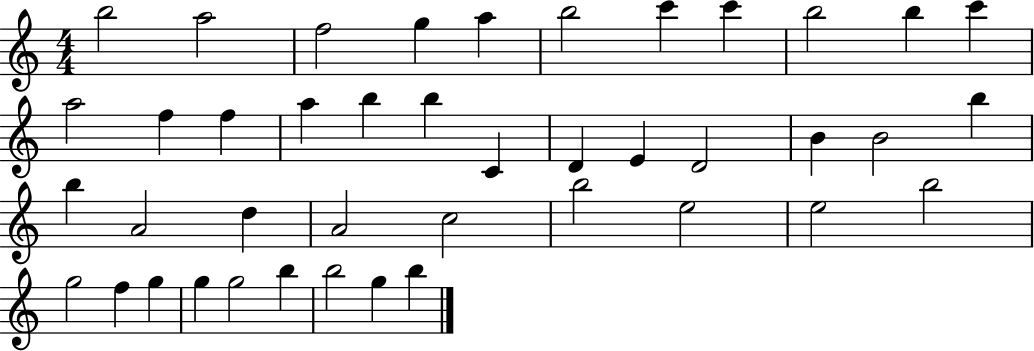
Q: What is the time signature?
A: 4/4